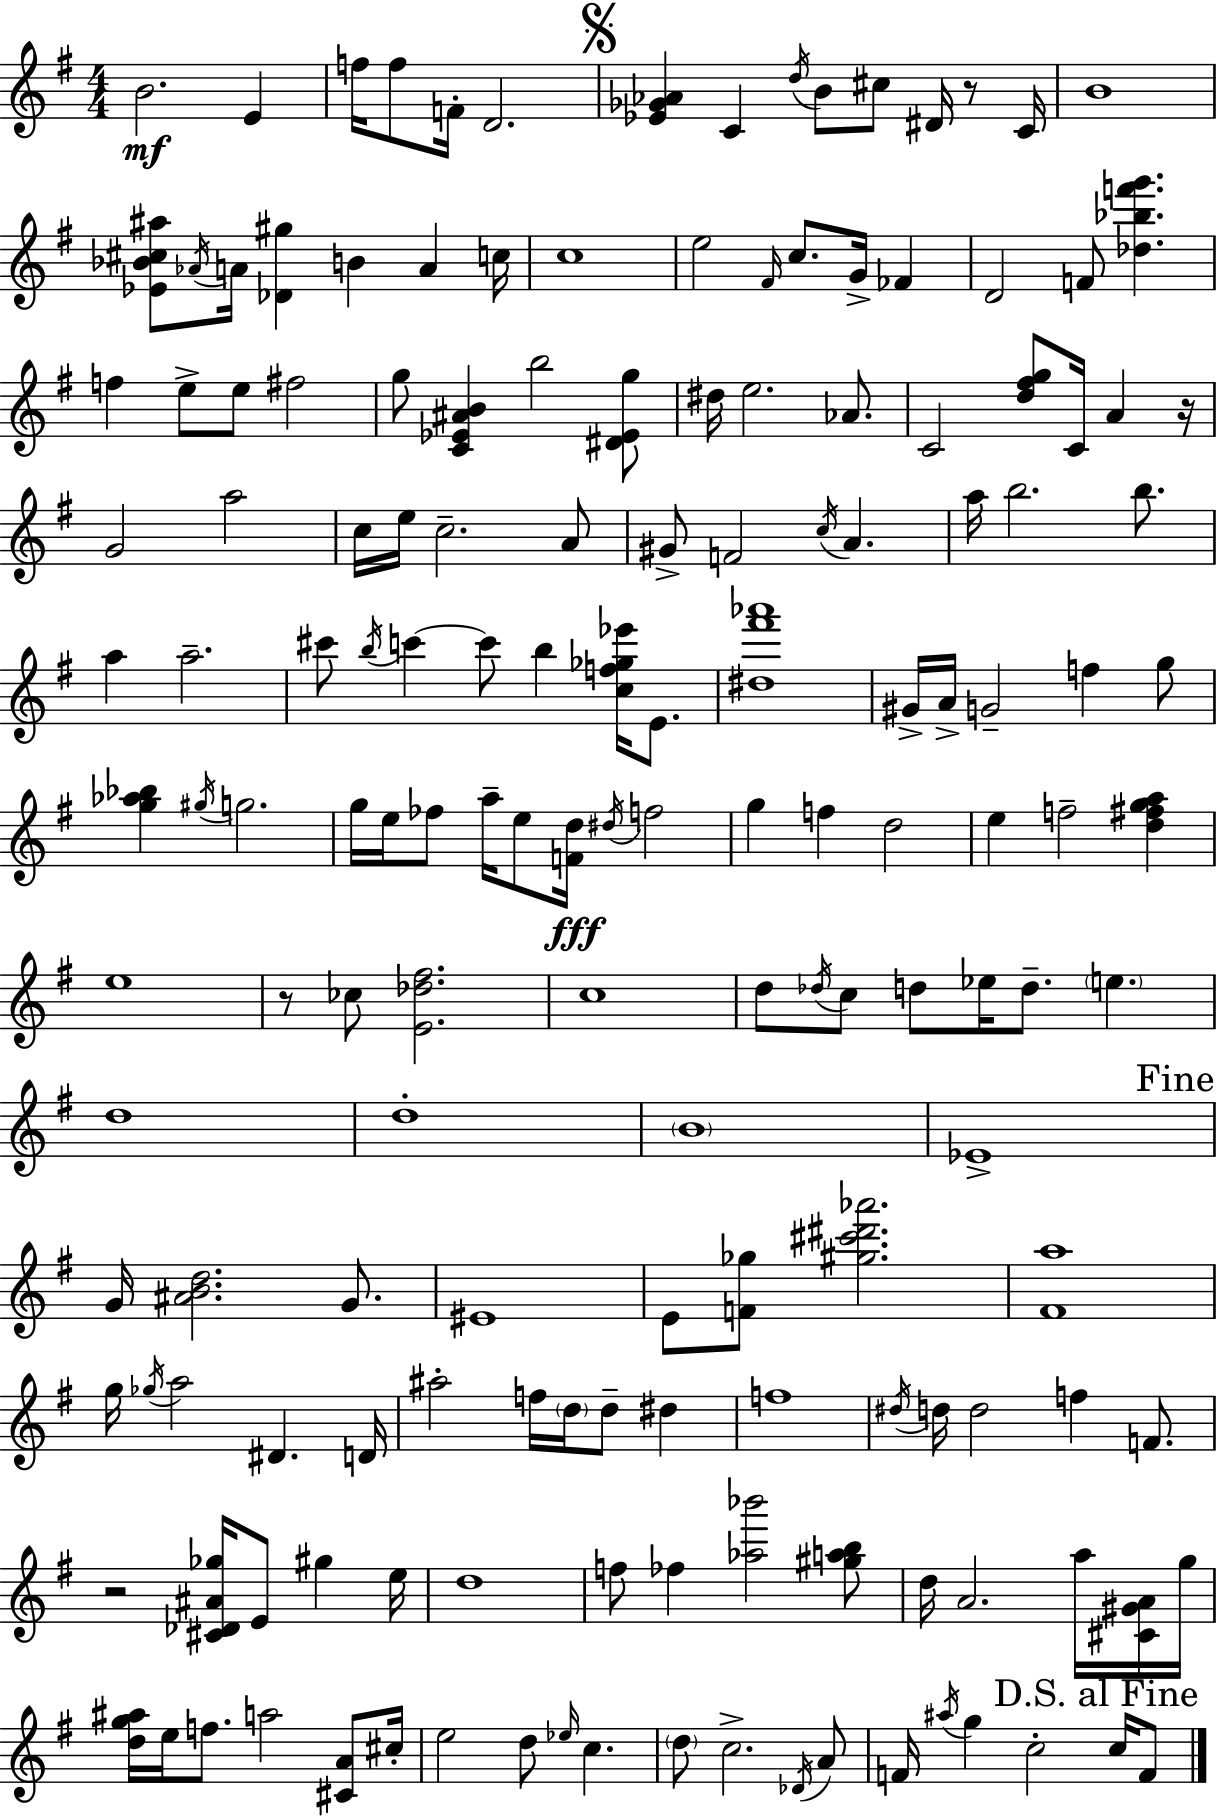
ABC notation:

X:1
T:
M:4/4
L:1/8
K:G
!mf!B6 E2 | =f/2 =f .=F/2 D6 !segno!| [_E_G_A]2 C2 {/d/2} B ^c ^D/2 z =C/2 | B8 |
[_E_B^c^a] {/_A/2} =A/2 [_D^g]2 =B2 =A2 =c/2 | c8 | e4 {F/2} c3/2 !accent!G/2 _F2 | D4 =F [_d_b=f'g']3 |
=f2 !accent!e e ^f4 | g [C_E^AB]2 b4 [^D_Eg] | ^d/2 e6 _A3/2 | C4 [dfg] C/2 A2 z/2 |
G4 a4 | c/2 e/2 !tenuto!c6 A | !accent!^G =F4 {/c/2} A3 | a/2 b6 b3/2 |
a2 !tenuto!a6 | ^c' {/b/2} =c'2- =c' b2 [=c=f_g_e']/2 =E3/2 | [^df'_a']8 | !accent!^G/2 !accent!A/2 !tenuto!=G4 =f2 =g |
[g_a_b]2 {/^g/2} =g6 | g/2 e/2 _f !tenuto!a/2 e !fff![=Fd]/2 {/^d/2} =f4 | g2 =f2 d4 | e2 !tenuto!=f4 [d^fga]2 |
e8 | z _c [E_df]6 | c8 | d {/_d/2} c =d _e/2 !tenuto!=d3/2 =e3 |
d8 | .d8 | B8 | !accent!_E8 "^Fine"|
G/2 [^ABd]6 G3/2 | ^E8 | E [=F_g] [^g^c'^d'_a']6 | [Fa]8 |
g/2 {/_g/2} a4 ^D3 =D/2 | .^a4 =f/2 d/2 !tenuto!d ^d2 | =f8 | {/^d/2} =d/2 =d4 =f2 =F3/2 |
z4 [^C_D^A_g]/2 E ^g2 e/2 | d8 | =f _f2 [_a_b']4 [^g=a=b] | d/2 A6 a/2 [^C^GA]/2 =g/2 |
[dg^a]/2 e/2 =f3/2 =a4 [^C=A] .^c/2 | e4 d {_e/2} c3 | d !accent!c6 {/_D/2} A | =F/2 {/^a/2} g2 .c4 c/2 =F "^D.S. al Fine"|]